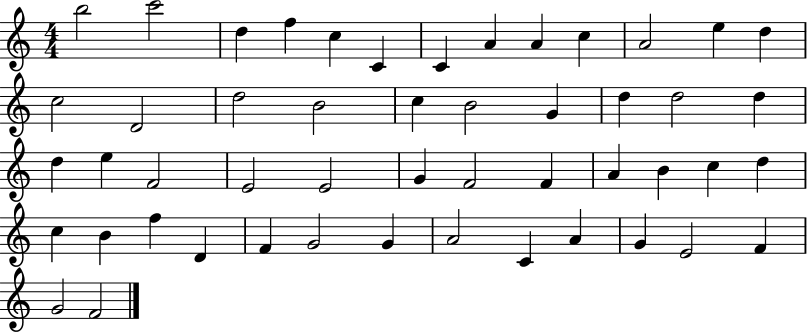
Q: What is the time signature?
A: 4/4